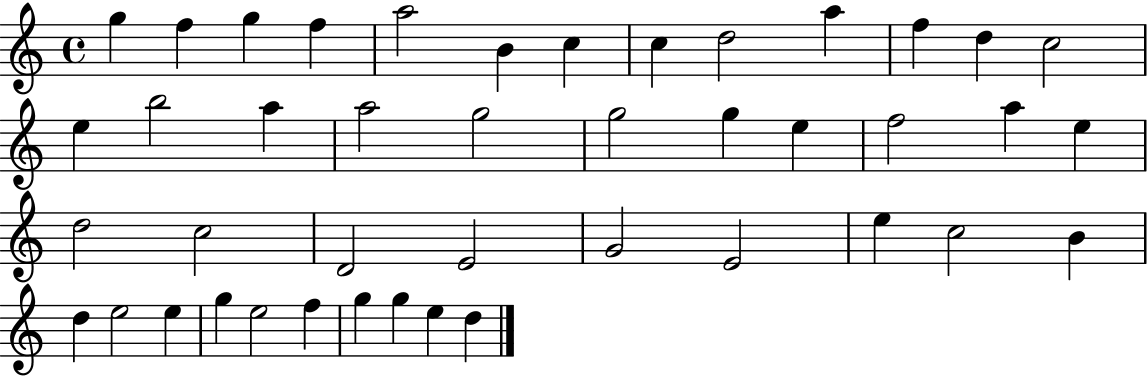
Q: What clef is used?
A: treble